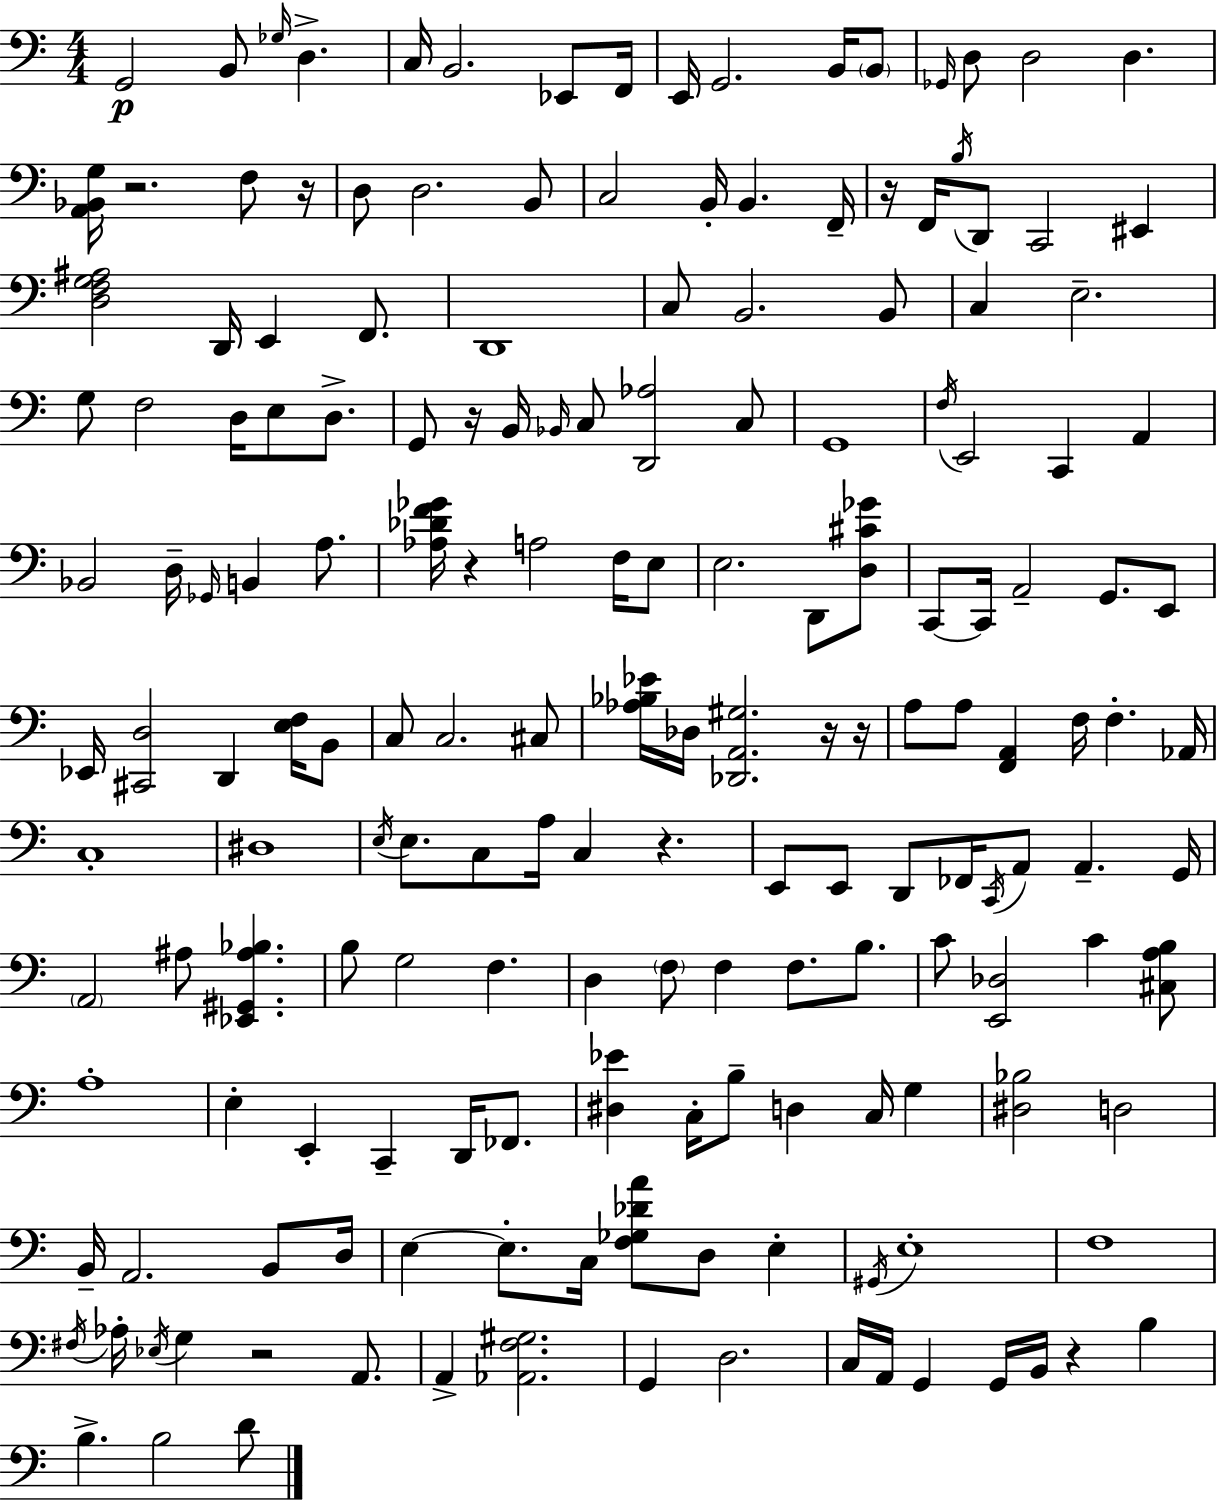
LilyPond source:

{
  \clef bass
  \numericTimeSignature
  \time 4/4
  \key c \major
  g,2\p b,8 \grace { ges16 } d4.-> | c16 b,2. ees,8 f,16 | e,16 g,2. b,16 \parenthesize b,8 | \grace { ges,16 } d8 d2 d4. | \break <a, bes, g>16 r2. f8 r16 | d8 d2. b,8 | c2 b,16-. b,4. f,16-- | r16 f,16 \acciaccatura { b16 } d,8 c,2 eis,4 | \break <d f g ais>2 d,16 e,4 f,8. | d,1 | c8 b,2. b,8 | c4 e2.-- | \break g8 f2 d16 e8 d8.-> | g,8 r16 b,16 \grace { bes,16 } c8 <d, aes>2 c8 | g,1 | \acciaccatura { f16 } e,2 c,4 a,4 | \break bes,2 d16-- \grace { ges,16 } b,4 a8. | <aes des' f' ges'>16 r4 a2 f16 e8 | e2. d,8 <d cis' ges'>8 | c,8~ c,16 a,2-- g,8. e,8 | \break ees,16 <cis, d>2 d,4 <e f>16 b,8 | c8 c2. cis8 | <aes bes ees'>16 des16 <des, a, gis>2. r16 r16 | a8 a8 <f, a,>4 f16 f4.-. aes,16 | \break c1-. | dis1 | \acciaccatura { e16 } e8. c8 a16 c4 r4. | e,8 e,8 d,8 fes,16 \acciaccatura { c,16 } a,8 a,4.-- g,16 | \break \parenthesize a,2 ais8 <ees, gis, ais bes>4. | b8 g2 f4. | d4 \parenthesize f8 f4 f8. b8. | c'8 <e, des>2 c'4 <cis a b>8 | \break a1-. | e4-. e,4-. c,4-- d,16 fes,8. | <dis ees'>4 c16-. b8-- d4 c16 g4 | <dis bes>2 d2 | \break b,16-- a,2. b,8 d16 | e4~ e8.-. c16 <f ges des' a'>8 d8 e4-. | \acciaccatura { gis,16 } e1-. | f1 | \break \acciaccatura { fis16 } aes16-. \acciaccatura { ees16 } g4 r2 a,8. | a,4-> <aes, f gis>2. | g,4 d2. | c16 a,16 g,4 g,16 b,16 r4 b4 | \break b4.-> b2 d'8 | \bar "|."
}